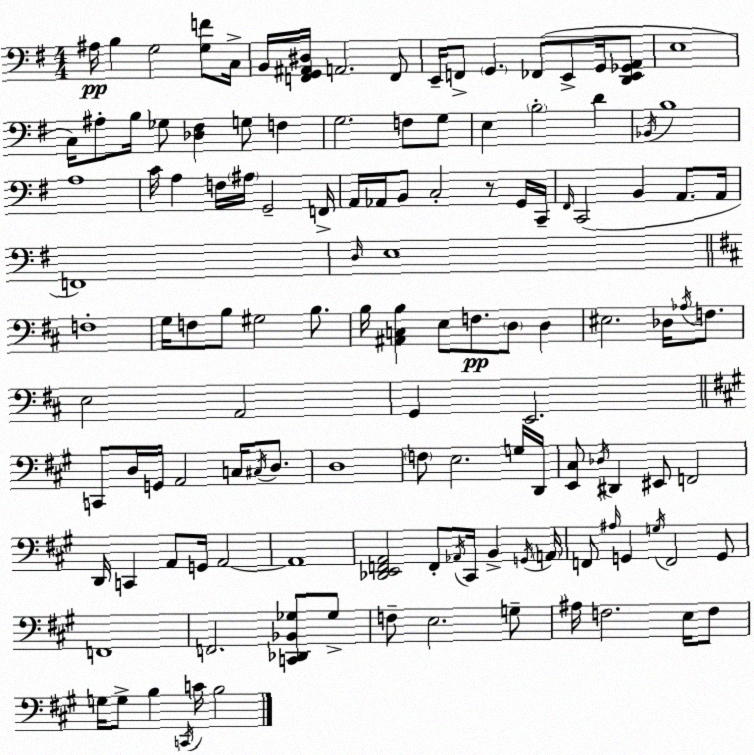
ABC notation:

X:1
T:
M:4/4
L:1/8
K:G clef=bass
!pp!^A,/2 B,2 G,4 [G,=F] !accent!C,/2 | B,,/2 [=F,,G,,^A,,^D,]/2 =A,,6 =F,, | !tenuto!E,,/2 !accent!=F,, G,,3 (_F,, !accent!E,, G,,/2 [D,,E,,_G,,A,,] | E,8 |
C,/2) .^A, B,/2 _G, [_D,F,]2 =G, =F,2 | G,6 =F, G, | E,2 .B,4 D2 | {/_B,,/2} =B,8 |
A,8 | C/2 A,2 =F,/2 ^A,/2 !tenuto!G,,4 !accent!=F,,/2 | A,,/2 _A,,/2 B,, .C,4 z G,,/2 !tenuto!C,,/2 | {F,,/2} (C,,4 B,,2 A,,3/2 A,,/2 |
=F,,8) | {D,/2} E,8 ||
K:D clef=bass
.=F,8 | G,/2 =F, B, ^G,4 B,3/2 | B,/2 [^A,,=C,B,]2 E, !pp!=F,3/2 D, D,2 | ^E,6 _D,/2 {/_A,/2} =F,3/2 |
E,4 A,,4 | G,,2 E,,6 ||
K:A clef=bass
=C,, D,/2 =G,,/2 A,,4 =C,/2 {/^C,/2} D,3/2 | D,8 | =F, E,6 =G,/2 D,,/2 | [E,,C,] {/_D,/2} ^D,,2 ^E,, =F,,4 |
D,,/2 =C,,2 A,, =G,,/2 A,,4- | A,,8 | [_D,,E,,=F,,A,,]4 .=F,, {/_A,,/2} C,,/2 !accent!B,,2 {/=G,,/2} =A,,/2 | =F,, {^A,/2} =G,,2 {/=G,/2} =F,,4 =G,, |
=F,,8 | =F,,6 [=C,,_D,,_B,,_G,] !accent!_G, | !tenuto!=F, E,6 !tenuto!=G, | ^A,/2 =F,6 E,/2 =F, |
=G,/2 !accent!=G, B,2 {/=C,,/2} =C/2 B,4 |]